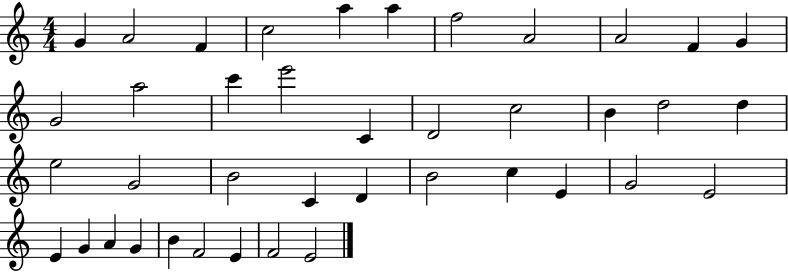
G4/q A4/h F4/q C5/h A5/q A5/q F5/h A4/h A4/h F4/q G4/q G4/h A5/h C6/q E6/h C4/q D4/h C5/h B4/q D5/h D5/q E5/h G4/h B4/h C4/q D4/q B4/h C5/q E4/q G4/h E4/h E4/q G4/q A4/q G4/q B4/q F4/h E4/q F4/h E4/h